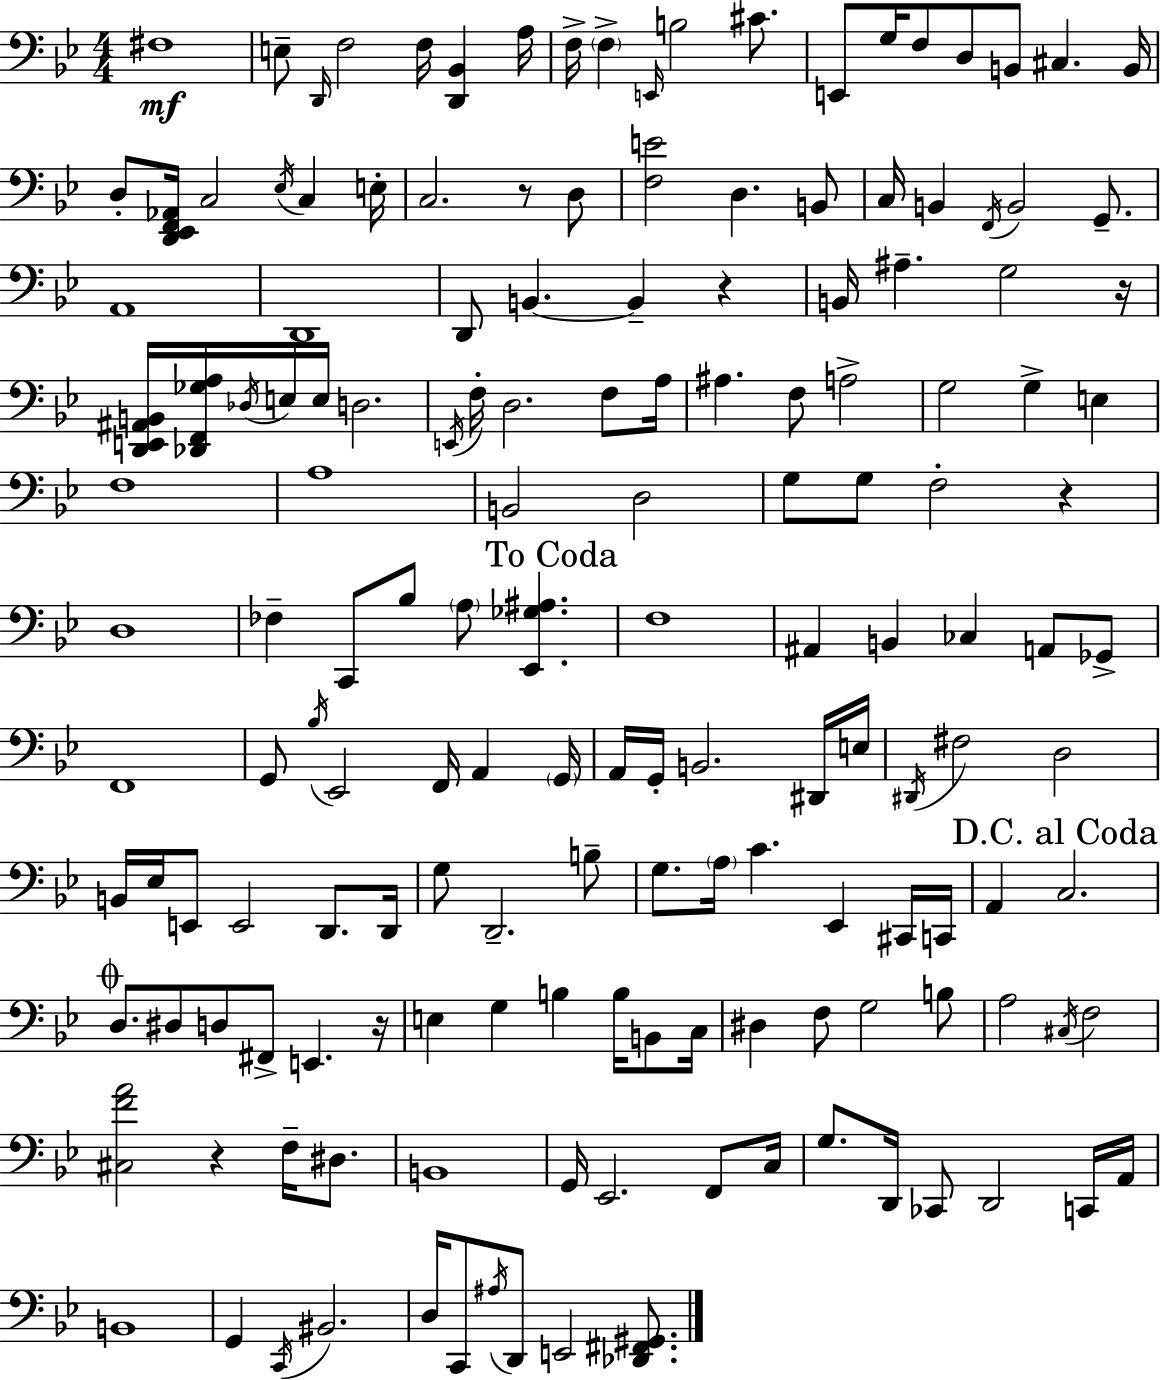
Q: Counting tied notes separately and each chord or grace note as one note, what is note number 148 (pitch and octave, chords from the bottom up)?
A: D3